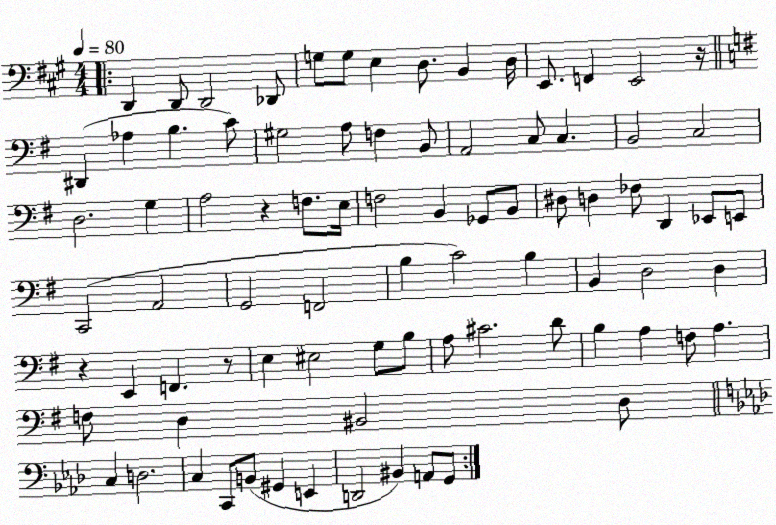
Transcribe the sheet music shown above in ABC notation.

X:1
T:
M:4/4
L:1/8
Q:1/4=80
K:A clef=bass
|: D,,2 D,, D,,4 _D,, | =G, =G, E,2 D,3/2 B,,2 D,/2 | E,,3/2 =F,,2 E,,4 z/2 ||
K:G clef=bass
(^D,,2 _A,2 B,3 C) | ^G,4 A, =F,2 B,, | A,,4 C, C,3 | B,,4 C,4 |
D,6 G,2 | A,4 z2 =F,3/2 E,/2 | =F,4 B,,2 _G,, B,, | ^D, =D,2 _F, =D,,2 _E,, =E,, |
(C,,4 A,,4 | G,,4 =F,,4 | B,2 C4) B,2 | B,,2 D,4 D,2 |
z2 E,,2 =F,,3 z | E,2 ^E,4 G, B, | A, ^C6 D | B,2 A,2 =F, A,3 |
=F, D,2 ^B,,4 D, ||
K:Ab clef=bass
C,2 =D,6 | C,2 C,, (=B,, ^G,,2 =E,,2 | =D,,4 ^B,,2) =A,, G,, :|